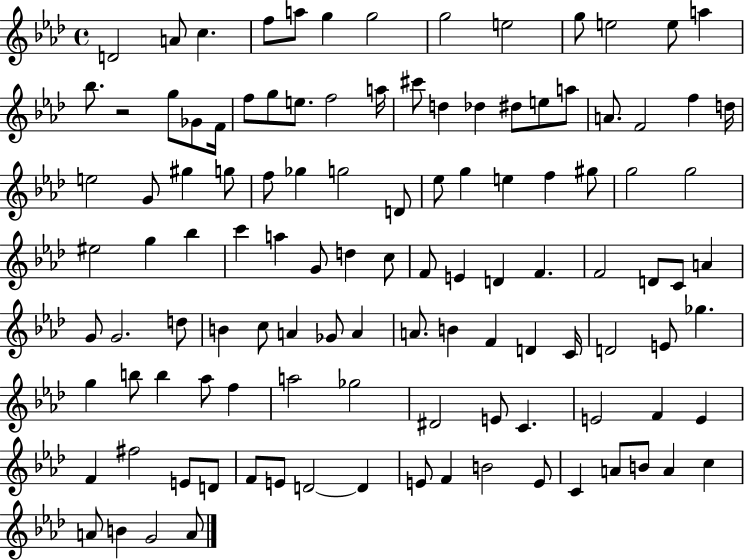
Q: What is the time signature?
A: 4/4